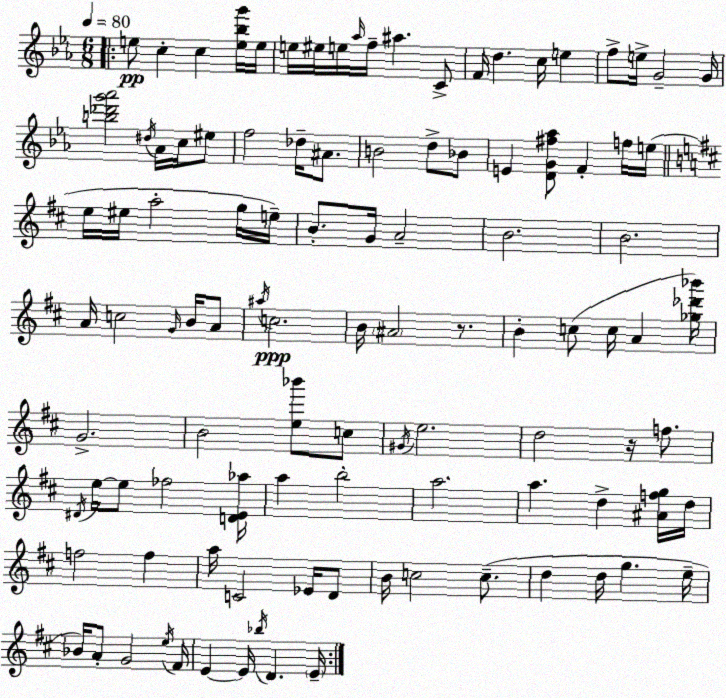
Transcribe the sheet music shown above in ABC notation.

X:1
T:
M:6/8
L:1/8
Q:1/4=80
K:Cm
|: !pp!=e .c2 c2 [=ebg']/2 =e/2 | =e/2 ^e/2 =e/2 {a/2} !tenuto!f/2 ^a3 !accent!C | F/2 d3 c/2 =e2 | !accent!f !accent!=e/2 !tenuto!G4 G/2 |
[=b_d'g'a']4 {/^d/2} A/2 c/2 ^e | f4 !tenuto!_d/2 ^A3/2 | =B4 !accent!d _B | =E2 [DG^fa] .=F2 =f/2 (=e/2 ||
K:D
e/2 ^e/2 .a4 g/2 !tenuto!=e/2) | .B3/2 G/2 !tenuto!A4 | B6 | B6 |
A/2 =c4 {G/2} B/2 A | {/^a/2} !ppp!=c6 | B/2 ^A4 z3/2 | .B2 (=c =c/2 A2 [_g_d'_b']/2) |
!accent!G6 | B4 [e_b'] =c | {/^G/2} e6 | d4 z/2 =f3/2 |
{/^D/2} e/2- e _f4 [=DE_a]/2 | a2 .b4 | a6 | a3 !accent!d2 [^A=fg]/2 d/2 |
=f4 =f2 | a/2 =C4 _E/2 D | B/2 =c4 (!tenuto!=c3/2 | d2 d/2 g3 !tenuto!e/2 |
_B/2) .A G4 {/e/2} F/2 | E2- E/2 {/_b/2} D3 !tenuto!E/2 :|